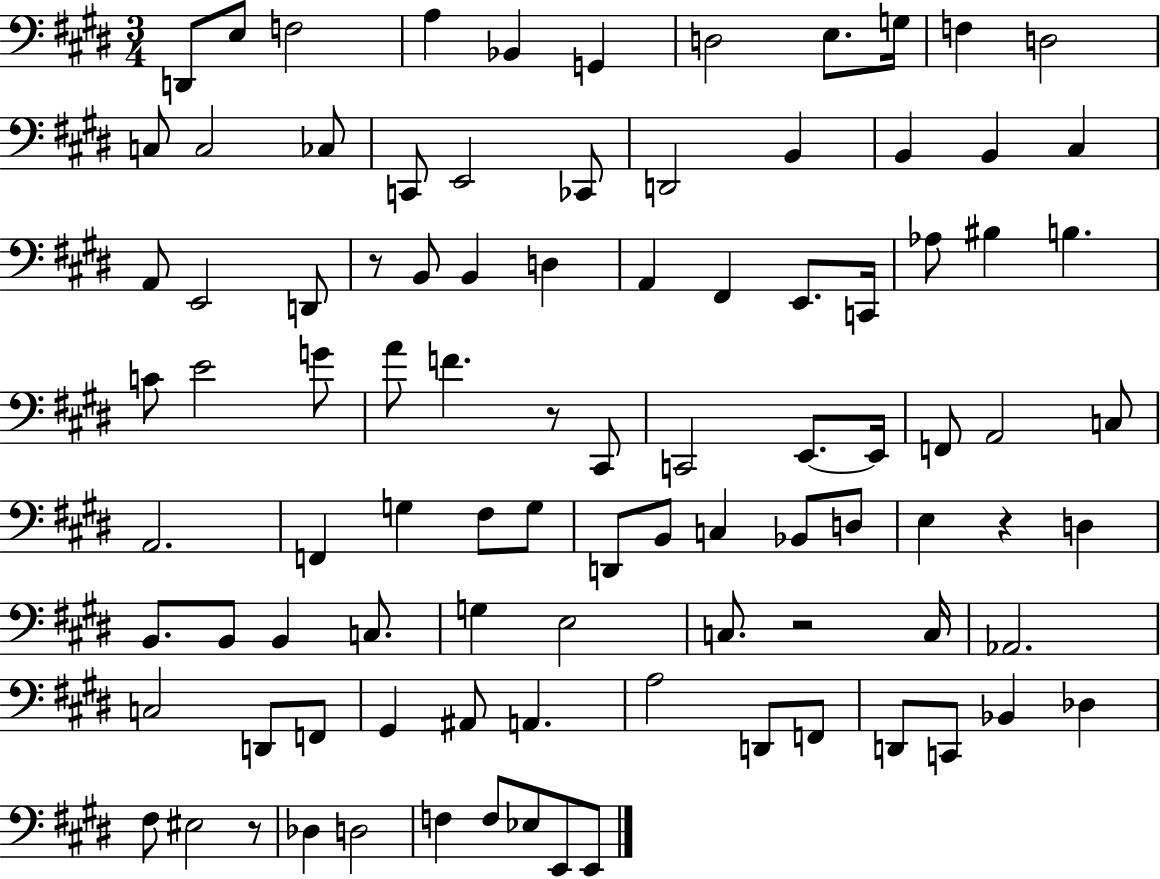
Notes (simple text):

D2/e E3/e F3/h A3/q Bb2/q G2/q D3/h E3/e. G3/s F3/q D3/h C3/e C3/h Cb3/e C2/e E2/h Cb2/e D2/h B2/q B2/q B2/q C#3/q A2/e E2/h D2/e R/e B2/e B2/q D3/q A2/q F#2/q E2/e. C2/s Ab3/e B#3/q B3/q. C4/e E4/h G4/e A4/e F4/q. R/e C#2/e C2/h E2/e. E2/s F2/e A2/h C3/e A2/h. F2/q G3/q F#3/e G3/e D2/e B2/e C3/q Bb2/e D3/e E3/q R/q D3/q B2/e. B2/e B2/q C3/e. G3/q E3/h C3/e. R/h C3/s Ab2/h. C3/h D2/e F2/e G#2/q A#2/e A2/q. A3/h D2/e F2/e D2/e C2/e Bb2/q Db3/q F#3/e E#3/h R/e Db3/q D3/h F3/q F3/e Eb3/e E2/e E2/e